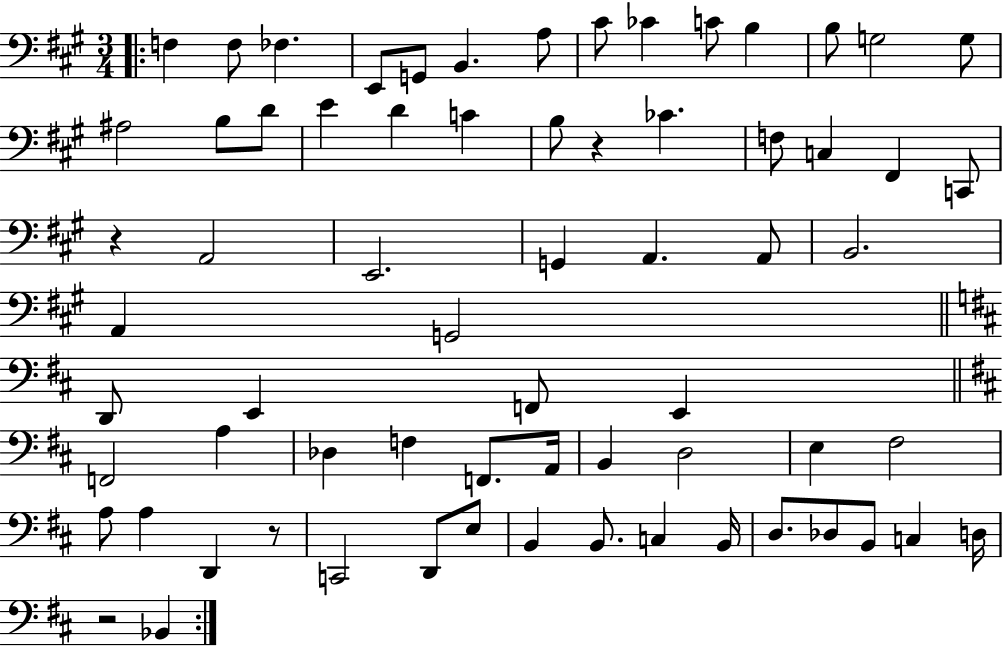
{
  \clef bass
  \numericTimeSignature
  \time 3/4
  \key a \major
  \repeat volta 2 { \bar ".|:" f4 f8 fes4. | e,8 g,8 b,4. a8 | cis'8 ces'4 c'8 b4 | b8 g2 g8 | \break ais2 b8 d'8 | e'4 d'4 c'4 | b8 r4 ces'4. | f8 c4 fis,4 c,8 | \break r4 a,2 | e,2. | g,4 a,4. a,8 | b,2. | \break a,4 g,2 | \bar "||" \break \key b \minor d,8 e,4 f,8 e,4 | \bar "||" \break \key b \minor f,2 a4 | des4 f4 f,8. a,16 | b,4 d2 | e4 fis2 | \break a8 a4 d,4 r8 | c,2 d,8 e8 | b,4 b,8. c4 b,16 | d8. des8 b,8 c4 d16 | \break r2 bes,4 | }
}